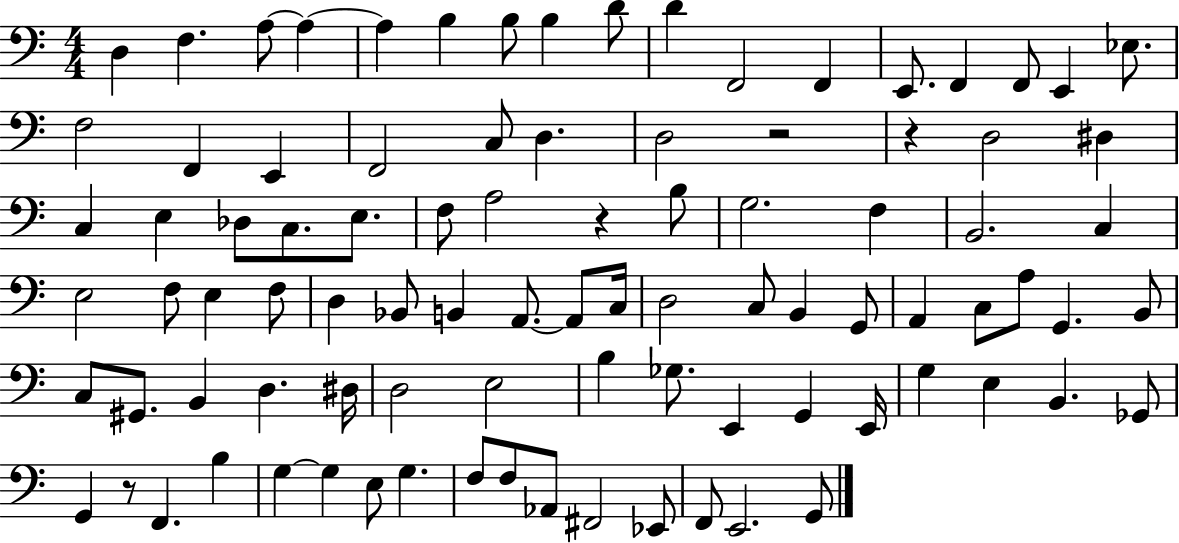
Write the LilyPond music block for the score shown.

{
  \clef bass
  \numericTimeSignature
  \time 4/4
  \key c \major
  d4 f4. a8~ a4~ | a4 b4 b8 b4 d'8 | d'4 f,2 f,4 | e,8. f,4 f,8 e,4 ees8. | \break f2 f,4 e,4 | f,2 c8 d4. | d2 r2 | r4 d2 dis4 | \break c4 e4 des8 c8. e8. | f8 a2 r4 b8 | g2. f4 | b,2. c4 | \break e2 f8 e4 f8 | d4 bes,8 b,4 a,8.~ a,8 c16 | d2 c8 b,4 g,8 | a,4 c8 a8 g,4. b,8 | \break c8 gis,8. b,4 d4. dis16 | d2 e2 | b4 ges8. e,4 g,4 e,16 | g4 e4 b,4. ges,8 | \break g,4 r8 f,4. b4 | g4~ g4 e8 g4. | f8 f8 aes,8 fis,2 ees,8 | f,8 e,2. g,8 | \break \bar "|."
}